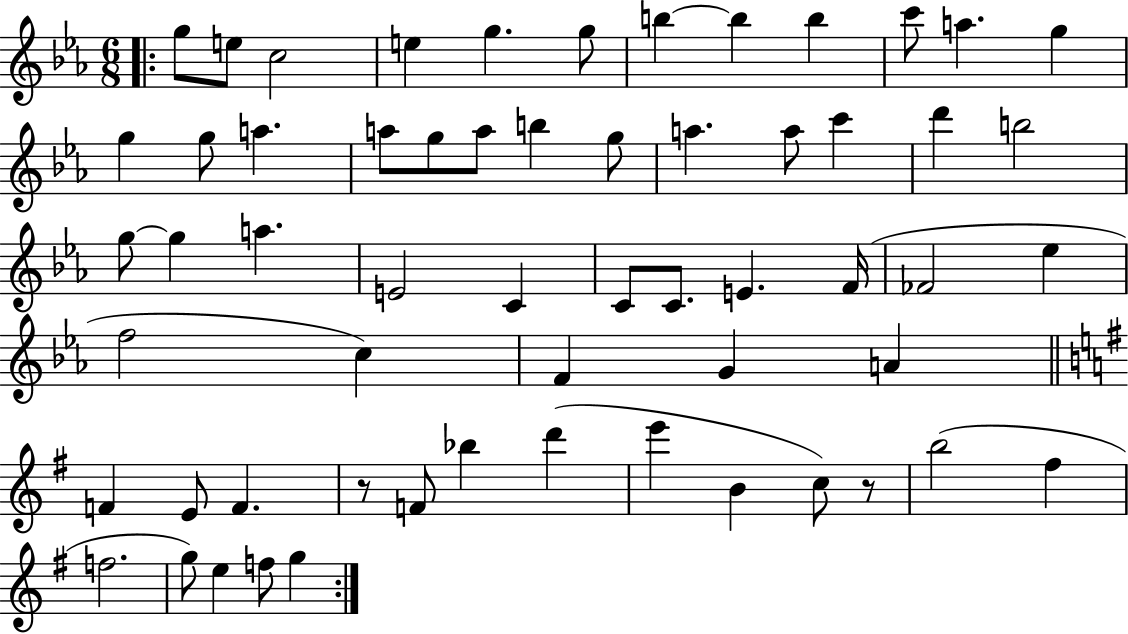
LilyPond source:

{
  \clef treble
  \numericTimeSignature
  \time 6/8
  \key ees \major
  \repeat volta 2 { \bar ".|:" g''8 e''8 c''2 | e''4 g''4. g''8 | b''4~ b''4 b''4 | c'''8 a''4. g''4 | \break g''4 g''8 a''4. | a''8 g''8 a''8 b''4 g''8 | a''4. a''8 c'''4 | d'''4 b''2 | \break g''8~ g''4 a''4. | e'2 c'4 | c'8 c'8. e'4. f'16( | fes'2 ees''4 | \break f''2 c''4) | f'4 g'4 a'4 | \bar "||" \break \key g \major f'4 e'8 f'4. | r8 f'8 bes''4 d'''4( | e'''4 b'4 c''8) r8 | b''2( fis''4 | \break f''2. | g''8) e''4 f''8 g''4 | }
}